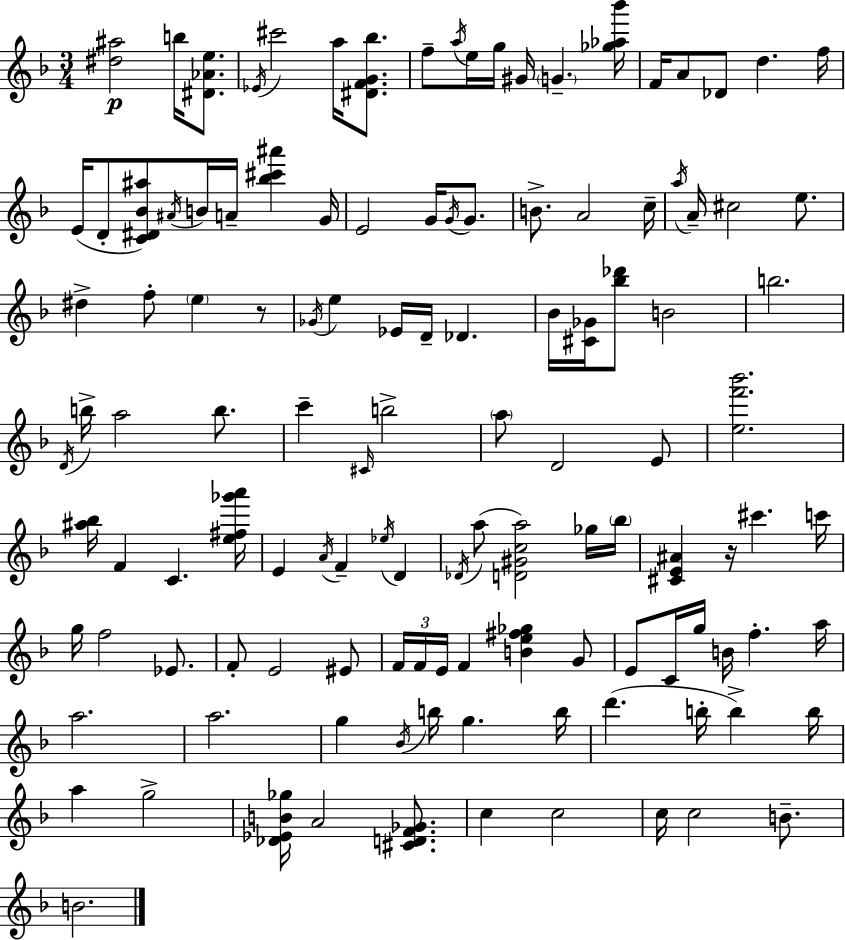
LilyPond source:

{
  \clef treble
  \numericTimeSignature
  \time 3/4
  \key f \major
  <dis'' ais''>2\p b''16 <dis' aes' e''>8. | \acciaccatura { ees'16 } cis'''2 a''16 <dis' f' g' bes''>8. | f''8-- \acciaccatura { a''16 } e''16 g''16 gis'16 \parenthesize g'4.-- <ges'' aes'' bes'''>16 | f'16 a'8 des'8 d''4. f''16 | \break e'16( d'8-. <c' dis' bes' ais''>8) \acciaccatura { ais'16 } b'16 a'16-- <bes'' cis''' ais'''>4 g'16 | e'2 g'16 \acciaccatura { g'16 } g'8. | b'8.-> a'2 c''16-- | \acciaccatura { a''16 } a'16-- cis''2 e''8. | \break dis''4-> f''8-. \parenthesize e''4 r8 | \acciaccatura { ges'16 } e''4 ees'16 d'16-- des'4. | bes'16 <cis' ges'>16 <bes'' des'''>8 b'2 | b''2. | \break \acciaccatura { d'16 } b''16-> a''2 b''8. | c'''4-- \grace { cis'16 } b''2-> | \parenthesize a''8 d'2 e'8 | <e'' f''' bes'''>2. | \break <ais'' bes''>16 f'4 c'4. <e'' fis'' ges''' a'''>16 | e'4 \acciaccatura { a'16 } f'4-- \acciaccatura { ees''16 } d'4 | \acciaccatura { des'16 }( a''8 <d' gis' c'' a''>2) ges''16 \parenthesize bes''16 | <cis' e' ais'>4 r16 cis'''4. c'''16 | \break g''16 f''2 ees'8. | f'8-. e'2 eis'8 | \tuplet 3/2 { f'16 f'16 e'16 } f'4 <b' e'' fis'' ges''>4 g'8 | e'8 c'16 g''16 b'16 f''4.-. a''16 | \break a''2. | a''2. | g''4 \acciaccatura { bes'16 } b''16 g''4. b''16 | d'''4.( b''16-. b''4->) b''16 | \break a''4 g''2-> | <des' ees' b' ges''>16 a'2 <cis' d' f' ges'>8. | c''4 c''2 | c''16 c''2 b'8.-- | \break b'2. | \bar "|."
}